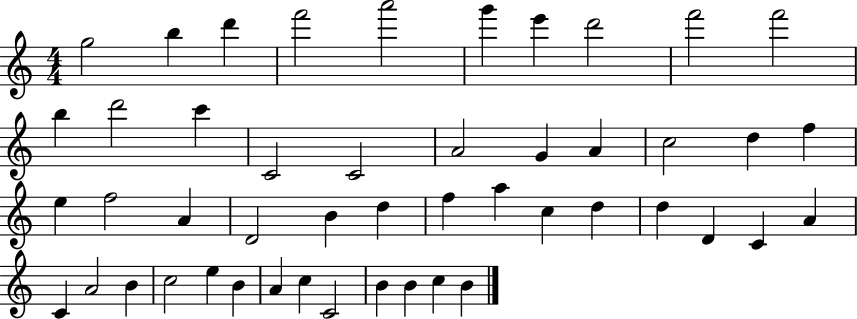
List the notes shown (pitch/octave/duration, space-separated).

G5/h B5/q D6/q F6/h A6/h G6/q E6/q D6/h F6/h F6/h B5/q D6/h C6/q C4/h C4/h A4/h G4/q A4/q C5/h D5/q F5/q E5/q F5/h A4/q D4/h B4/q D5/q F5/q A5/q C5/q D5/q D5/q D4/q C4/q A4/q C4/q A4/h B4/q C5/h E5/q B4/q A4/q C5/q C4/h B4/q B4/q C5/q B4/q